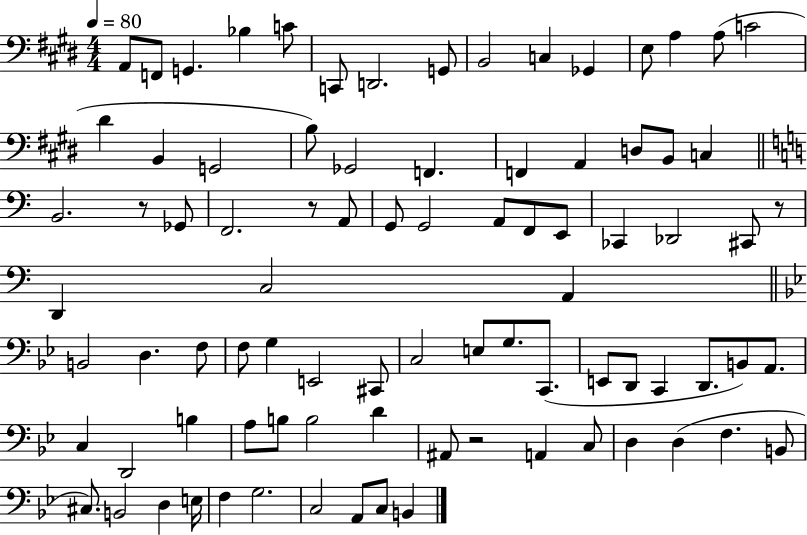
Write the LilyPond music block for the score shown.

{
  \clef bass
  \numericTimeSignature
  \time 4/4
  \key e \major
  \tempo 4 = 80
  a,8 f,8 g,4. bes4 c'8 | c,8 d,2. g,8 | b,2 c4 ges,4 | e8 a4 a8( c'2 | \break dis'4 b,4 g,2 | b8) ges,2 f,4. | f,4 a,4 d8 b,8 c4 | \bar "||" \break \key c \major b,2. r8 ges,8 | f,2. r8 a,8 | g,8 g,2 a,8 f,8 e,8 | ces,4 des,2 cis,8 r8 | \break d,4 c2 a,4 | \bar "||" \break \key g \minor b,2 d4. f8 | f8 g4 e,2 cis,8 | c2 e8 g8. c,8.( | e,8 d,8 c,4 d,8. b,8) a,8. | \break c4 d,2 b4 | a8 b8 b2 d'4 | ais,8 r2 a,4 c8 | d4 d4( f4. b,8 | \break cis8.) b,2 d4 e16 | f4 g2. | c2 a,8 c8 b,4 | \bar "|."
}